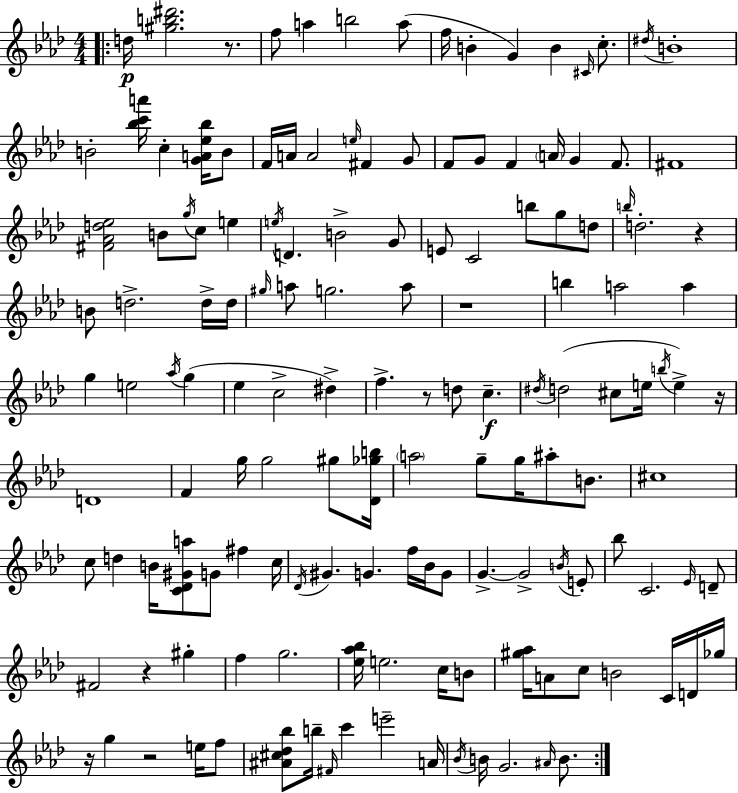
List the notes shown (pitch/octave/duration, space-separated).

D5/s [G#5,B5,D#6]/h. R/e. F5/e A5/q B5/h A5/e F5/s B4/q G4/q B4/q {C#4/s} C5/e. {D#5/s} B4/w B4/h [Bb5,C6,A6]/s C5/q [G4,A4,Eb5,Bb5]/s B4/e F4/s A4/s A4/h {E5/s} F#4/q G4/e F4/e G4/e F4/q A4/s G4/q F4/e. F#4/w [F#4,Ab4,D5,Eb5]/h B4/e {G5/s} C5/e E5/q {E5/s} D4/q. B4/h G4/e E4/e C4/h B5/e G5/e D5/e {B5/s} D5/h. R/q B4/e D5/h. D5/s D5/s {G#5/s} A5/e G5/h. A5/e R/w B5/q A5/h A5/q G5/q E5/h {Ab5/s} G5/q Eb5/q C5/h D#5/q F5/q. R/e D5/e C5/q. {D#5/s} D5/h C#5/e E5/s {B5/s} E5/q R/s D4/w F4/q G5/s G5/h G#5/e [Db4,Gb5,B5]/s A5/h G5/e G5/s A#5/e B4/e. C#5/w C5/e D5/q B4/s [C4,Db4,G#4,A5]/e G4/e F#5/q C5/s {Db4/s} G#4/q. G4/q. F5/s Bb4/s G4/e G4/q. G4/h {B4/s} E4/e Bb5/e C4/h. {Eb4/s} D4/e F#4/h R/q G#5/q F5/q G5/h. [Eb5,Ab5,Bb5]/s E5/h. C5/s B4/e [G#5,Ab5]/s A4/e C5/e B4/h C4/s D4/s Gb5/s R/s G5/q R/h E5/s F5/e [A#4,C#5,Db5,Bb5]/e B5/s {F#4/s} C6/q E6/h A4/s {Bb4/s} B4/s G4/h. {A#4/s} B4/e.